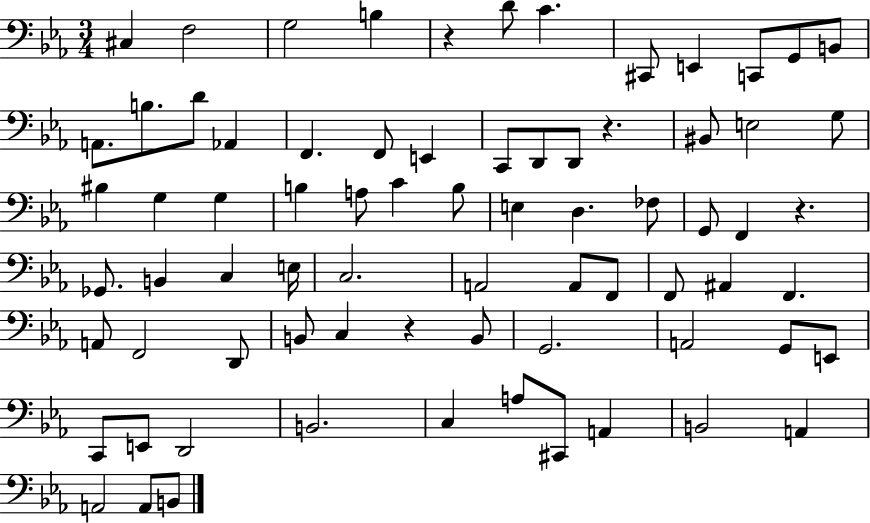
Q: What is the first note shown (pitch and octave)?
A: C#3